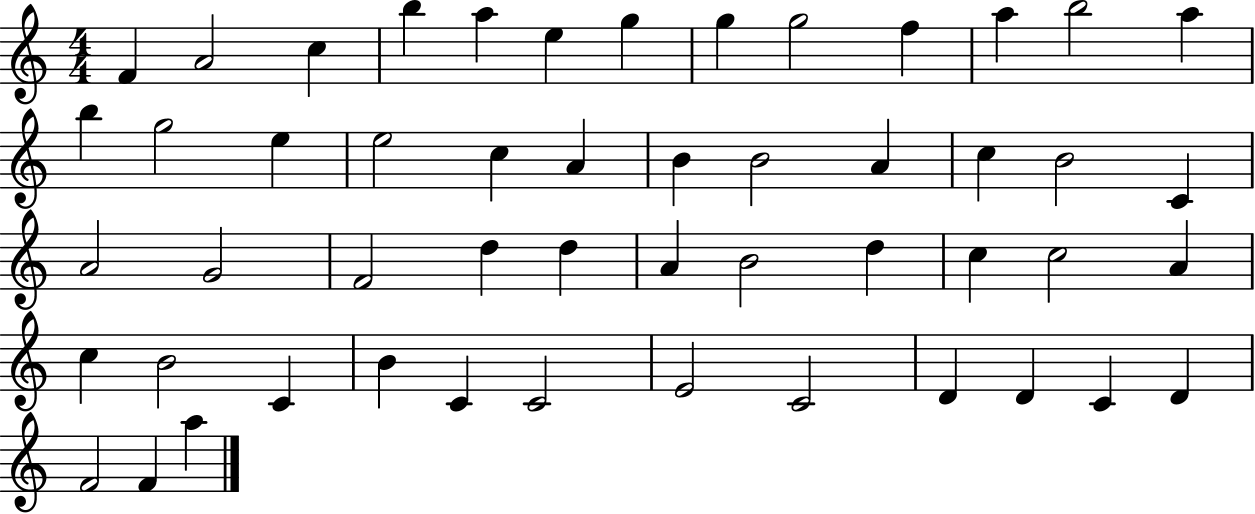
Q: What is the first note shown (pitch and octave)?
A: F4